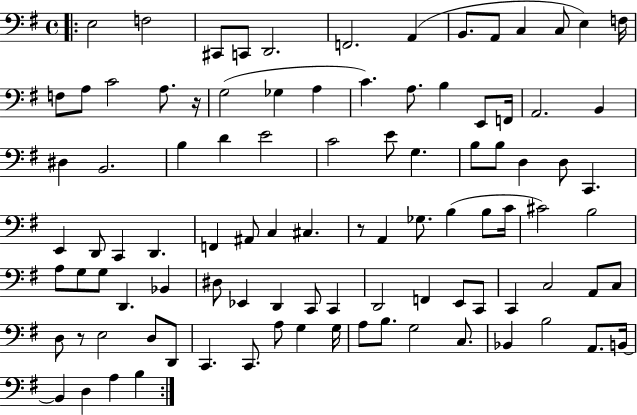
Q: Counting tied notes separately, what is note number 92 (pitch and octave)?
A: D3